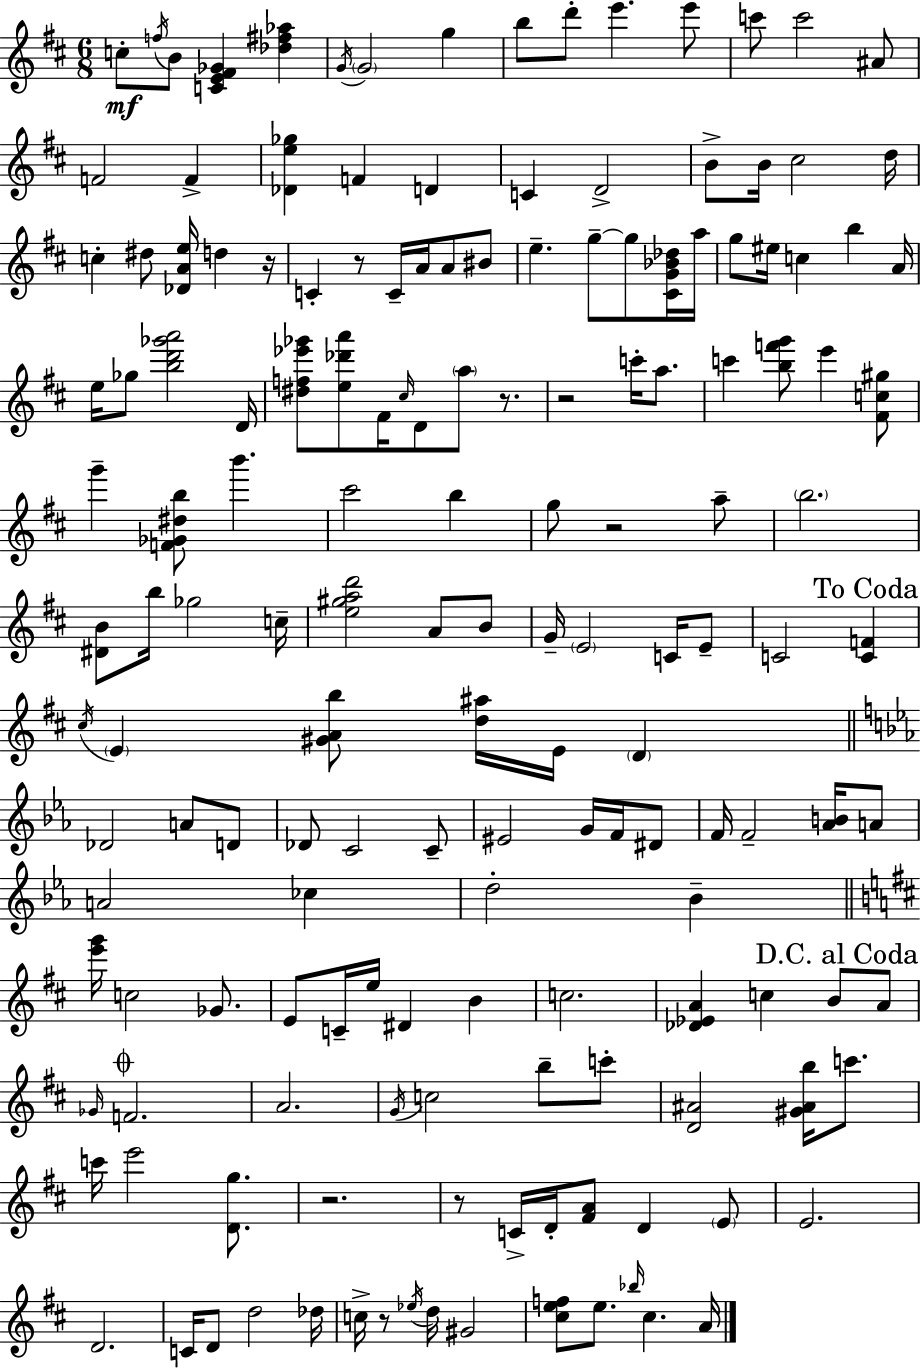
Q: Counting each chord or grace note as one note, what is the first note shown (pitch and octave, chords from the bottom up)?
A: C5